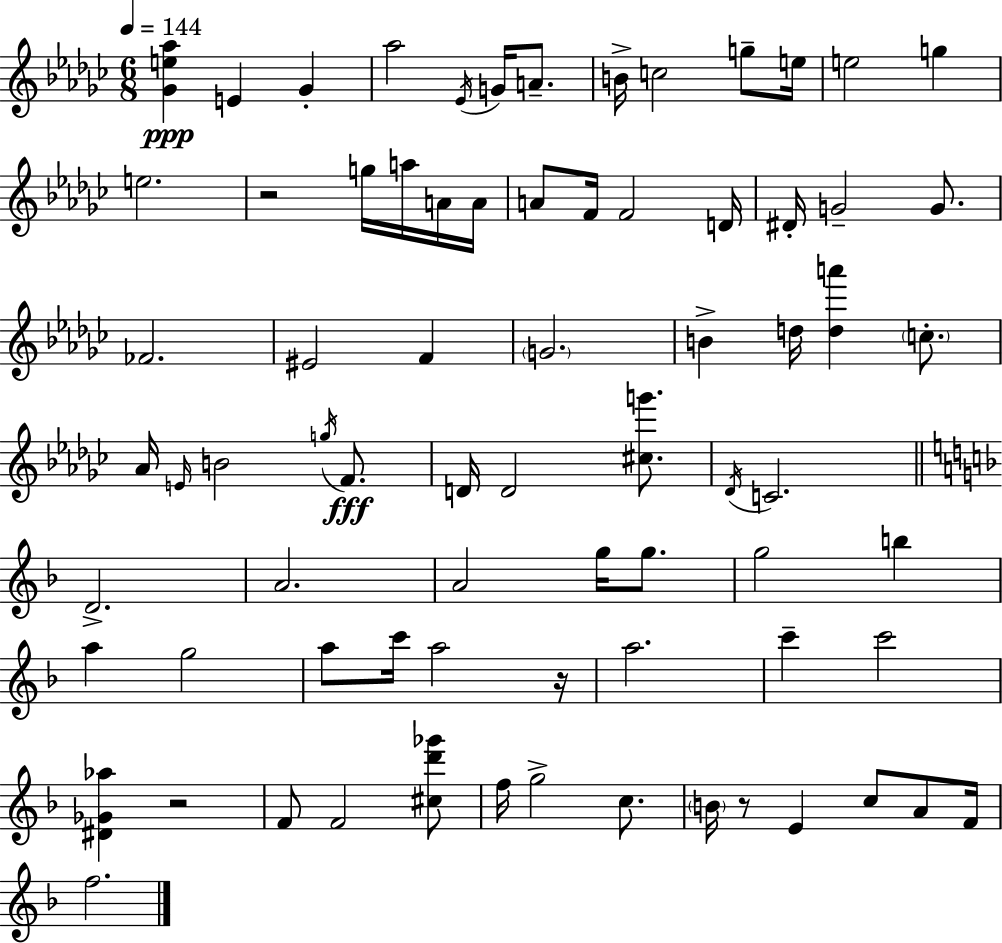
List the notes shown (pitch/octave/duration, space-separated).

[Gb4,E5,Ab5]/q E4/q Gb4/q Ab5/h {Eb4/s} G4/s A4/e. B4/s C5/h G5/e E5/s E5/h G5/q E5/h. R/h G5/s A5/s A4/s A4/s A4/e F4/s F4/h D4/s D#4/s G4/h G4/e. Fb4/h. E#4/h F4/q G4/h. B4/q D5/s [D5,A6]/q C5/e. Ab4/s {E4/s} B4/h {G5/s} F4/e. D4/s D4/h [C#5,G6]/e. {Db4/s} C4/h. D4/h. A4/h. A4/h G5/s G5/e. G5/h B5/q A5/q G5/h A5/e C6/s A5/h R/s A5/h. C6/q C6/h [D#4,Gb4,Ab5]/q R/h F4/e F4/h [C#5,D6,Gb6]/e F5/s G5/h C5/e. B4/s R/e E4/q C5/e A4/e F4/s F5/h.